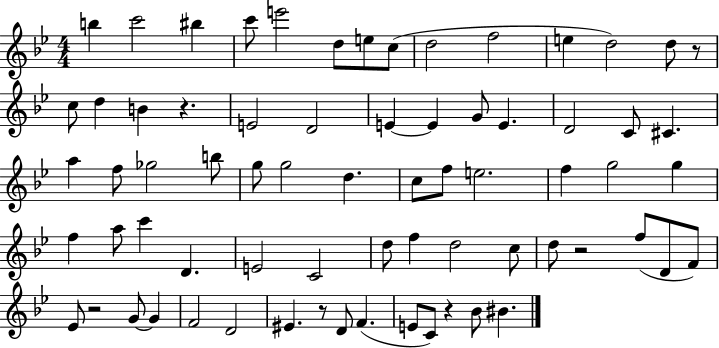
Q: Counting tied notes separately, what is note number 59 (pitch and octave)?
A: D4